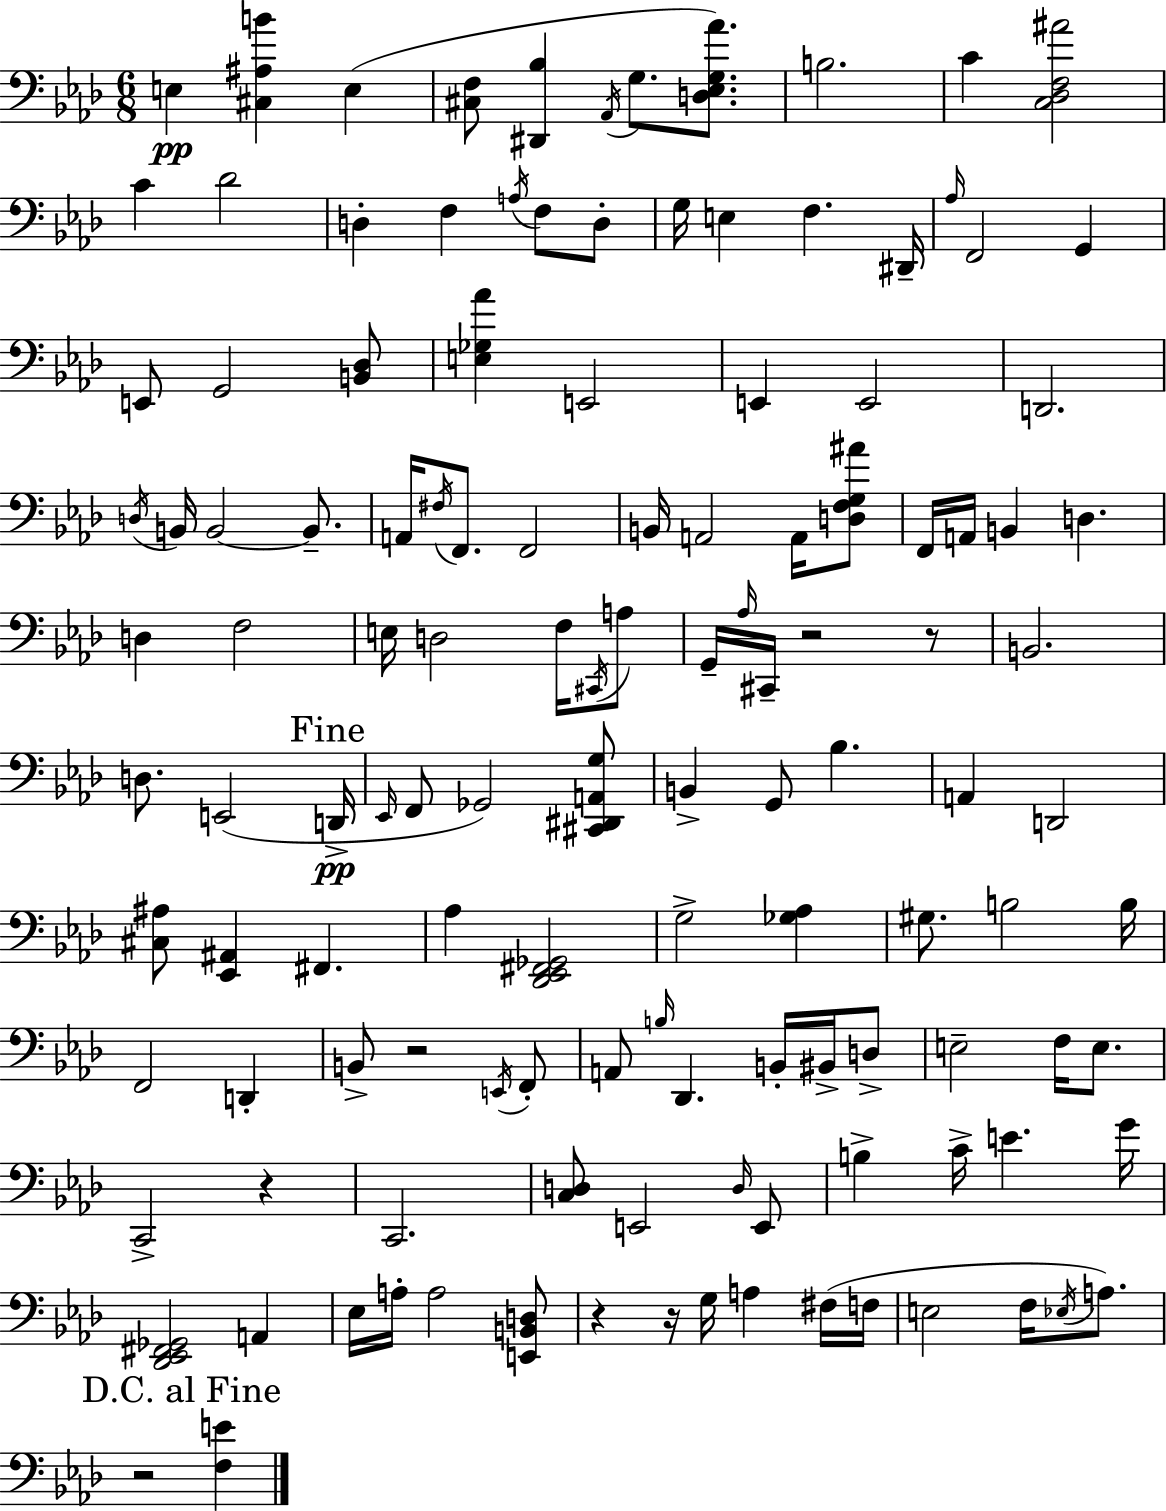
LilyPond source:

{
  \clef bass
  \numericTimeSignature
  \time 6/8
  \key f \minor
  e4\pp <cis ais b'>4 e4( | <cis f>8 <dis, bes>4 \acciaccatura { aes,16 } g8. <d ees g aes'>8.) | b2. | c'4 <c des f ais'>2 | \break c'4 des'2 | d4-. f4 \acciaccatura { a16 } f8 d8-. | g16 e4 f4. dis,16-- | \grace { aes16 } f,2 g,4 | \break e,8 g,2 <b, des>8 | <e ges aes'>4 e,2 | e,4 e,2 | d,2. | \break \acciaccatura { d16 } b,16 b,2~ b,8.-- | a,16 \acciaccatura { fis16 } f,8. f,2 | b,16 a,2 a,16 <d f g ais'>8 | f,16 a,16 b,4 d4. | \break d4 f2 | e16 d2 f16 \acciaccatura { cis,16 } a8 | g,16-- \grace { aes16 } cis,16-- r2 r8 | b,2. | \break d8. e,2( d,16->\pp | \once \override Score.RehearsalMark.break-visibility = #begin-of-line-invisible \once \override Score.RehearsalMark.self-alignment-X = #RIGHT \mark "Fine" \grace { ees,16 } f,8 ges,2) <cis, dis, a, g>8 | b,4-> g,8 bes4. | a,4 d,2 | \break <cis ais>8 <ees, ais,>4 fis,4. | aes4 <des, ees, fis, ges,>2 | g2-> <ges aes>4 | gis8. b2 b16 | \break f,2 d,4-. | b,8-> r2 \acciaccatura { e,16 } f,8-. | a,8 \grace { b16 } des,4. b,16-. bis,16-> d8-> | e2-- f16 e8. | \break c,2-> r4 | c,2. | <c d>8 e,2 \grace { d16 } e,8 | b4-> c'16-> e'4. g'16 | \break <des, ees, fis, ges,>2 a,4 | ees16 a16-. a2 <e, b, d>8 | r4 r16 g16 a4 fis16( f16 | e2 f16 \acciaccatura { ees16 } a8.) | \break r2 <f e'>4 | \once \override Score.RehearsalMark.break-visibility = #begin-of-line-invisible \once \override Score.RehearsalMark.self-alignment-X = #RIGHT \mark "D.C. al Fine" \bar "|."
}